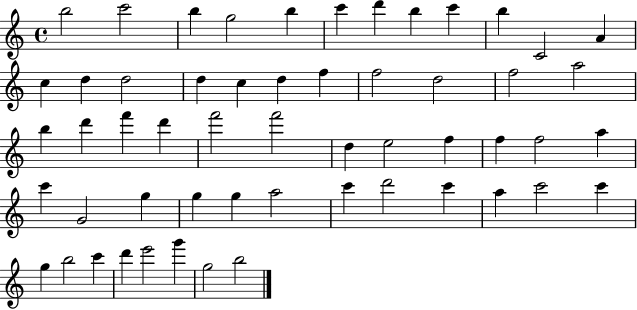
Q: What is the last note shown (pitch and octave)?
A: B5